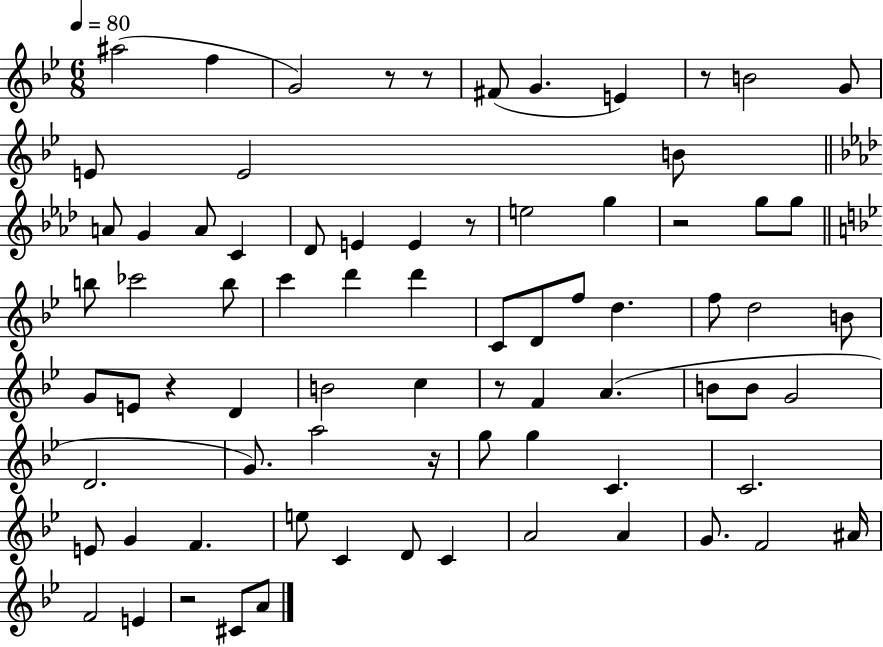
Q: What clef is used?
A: treble